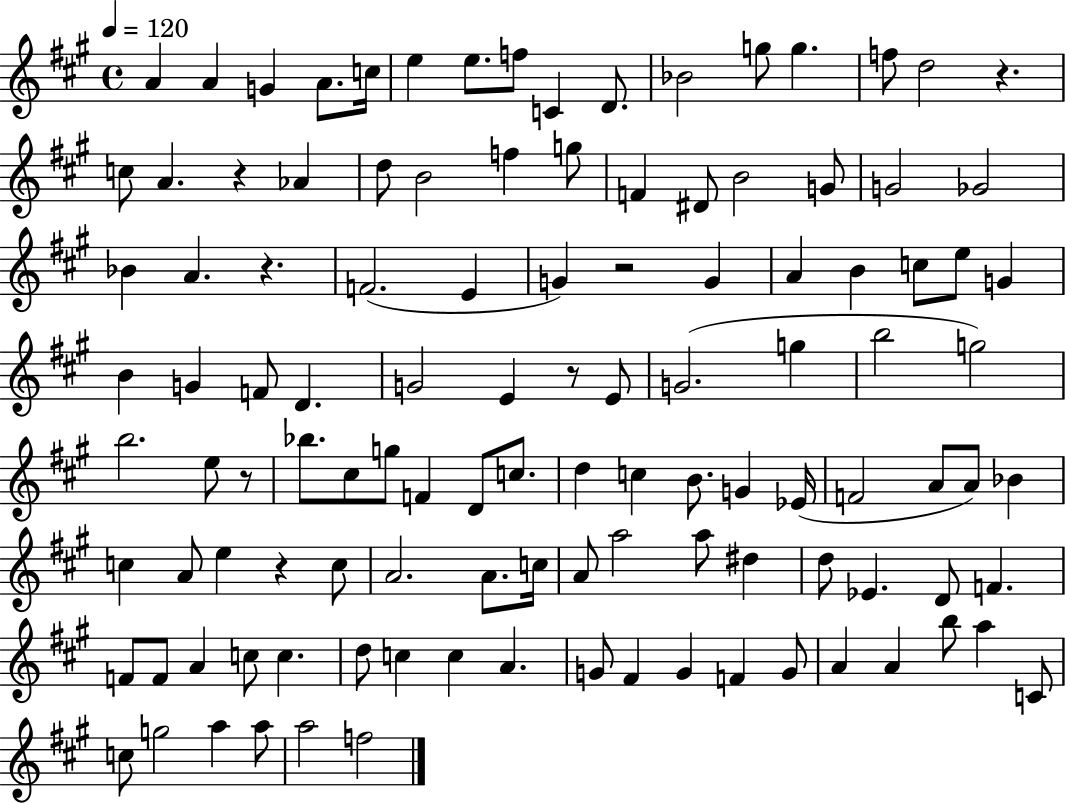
A4/q A4/q G4/q A4/e. C5/s E5/q E5/e. F5/e C4/q D4/e. Bb4/h G5/e G5/q. F5/e D5/h R/q. C5/e A4/q. R/q Ab4/q D5/e B4/h F5/q G5/e F4/q D#4/e B4/h G4/e G4/h Gb4/h Bb4/q A4/q. R/q. F4/h. E4/q G4/q R/h G4/q A4/q B4/q C5/e E5/e G4/q B4/q G4/q F4/e D4/q. G4/h E4/q R/e E4/e G4/h. G5/q B5/h G5/h B5/h. E5/e R/e Bb5/e. C#5/e G5/e F4/q D4/e C5/e. D5/q C5/q B4/e. G4/q Eb4/s F4/h A4/e A4/e Bb4/q C5/q A4/e E5/q R/q C5/e A4/h. A4/e. C5/s A4/e A5/h A5/e D#5/q D5/e Eb4/q. D4/e F4/q. F4/e F4/e A4/q C5/e C5/q. D5/e C5/q C5/q A4/q. G4/e F#4/q G4/q F4/q G4/e A4/q A4/q B5/e A5/q C4/e C5/e G5/h A5/q A5/e A5/h F5/h